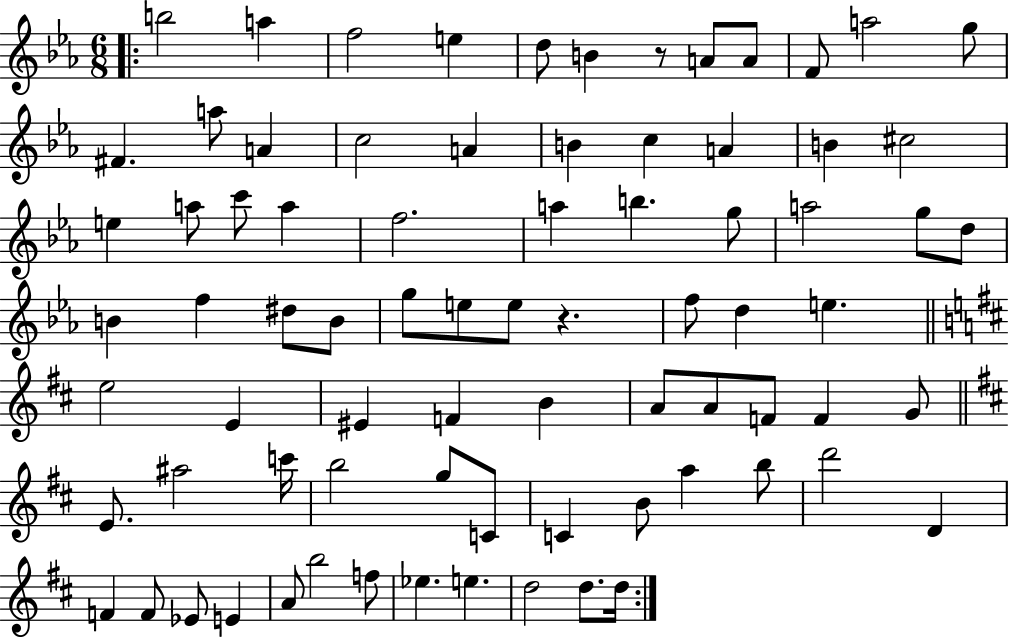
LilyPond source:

{
  \clef treble
  \numericTimeSignature
  \time 6/8
  \key ees \major
  \repeat volta 2 { \bar ".|:" b''2 a''4 | f''2 e''4 | d''8 b'4 r8 a'8 a'8 | f'8 a''2 g''8 | \break fis'4. a''8 a'4 | c''2 a'4 | b'4 c''4 a'4 | b'4 cis''2 | \break e''4 a''8 c'''8 a''4 | f''2. | a''4 b''4. g''8 | a''2 g''8 d''8 | \break b'4 f''4 dis''8 b'8 | g''8 e''8 e''8 r4. | f''8 d''4 e''4. | \bar "||" \break \key d \major e''2 e'4 | eis'4 f'4 b'4 | a'8 a'8 f'8 f'4 g'8 | \bar "||" \break \key b \minor e'8. ais''2 c'''16 | b''2 g''8 c'8 | c'4 b'8 a''4 b''8 | d'''2 d'4 | \break f'4 f'8 ees'8 e'4 | a'8 b''2 f''8 | ees''4. e''4. | d''2 d''8. d''16 | \break }
}